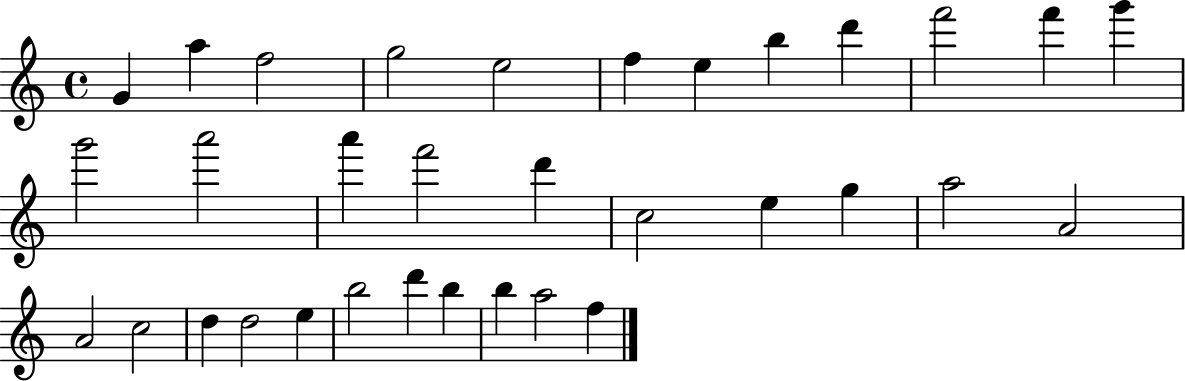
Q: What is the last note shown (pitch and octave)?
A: F5